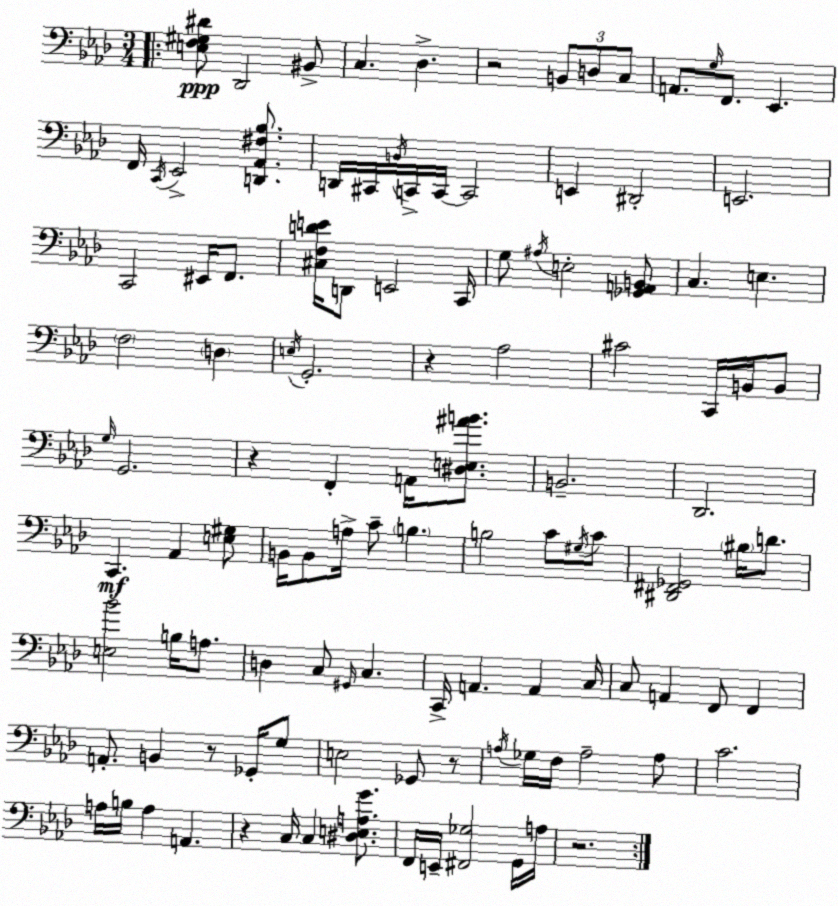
X:1
T:
M:3/4
L:1/8
K:Ab clef=bass
|: !ppp![=E,F,^G,^D] _D,,4 !accent!^B,, | C,3 !accent!D,3 | z4 (3=B,, =D, C, | =A,,3/2 {G,/2} F,,3/2 E,,3 |
F,,/2 {/C,,/2} !accent!E,,4 [=D,,A,,^F,B,]3/2 | =D,,/2 ^C,,/2 {/=D,/2} !accent!=C,,/2 =C,,/2- =C,,4 | =E,,2 .^D,,4 | =E,,6 |
C,,4 ^E,,/2 F,,3/2 | [^C,F,=D=E]/2 =D,, =E,,4 =C,,/2 | G, {/^A,/2} .=E,4 [_G,,=A,,=B,,] | C,3 =E,3 |
F,4 =D,2 | {/=E,/2} .G,,6 | z2 A,4 | ^C4 =C,,/2 =B,,/2 =B,, |
{G,/2} G,,6 | z2 .F,,2 =A,,/2 [^D,=E,^A=B]3/2 | !tenuto!=B,,6 | D,,6 |
!mf!C,,3 A,,2 [=E,^G,] | =B,,/2 =B,, !accent!=A,/2 !tenuto!C =B,3 | =B,4 C {/^G,/2} C | [^D,,^F,,_G,,]4 ^B,/2 =D3/2 |
[=E,B]4 =B,/2 =A,3/2 | =D,2 C, {^G,,/2} C,3 | !accent!C,,/2 =A,,3 =A,,2 C,/2 | C, =A,,2 F,, F,,2 |
.=A,,3/2 =B,,2 z ._G,,/2 =G, | =E,4 _G,, z | {/=A,/2} _G,/2 F,/2 !tenuto!=A,4 =A, | C6 |
=A,/2 =B,/2 =A,2 =A,,3 | z2 C,/2 C,2 [^D,=E,=A,G]3/2 | F,,/2 !tenuto!=E,,/2 [^F,,_G,]4 =G,,/2 =A,/2 | z6 :|